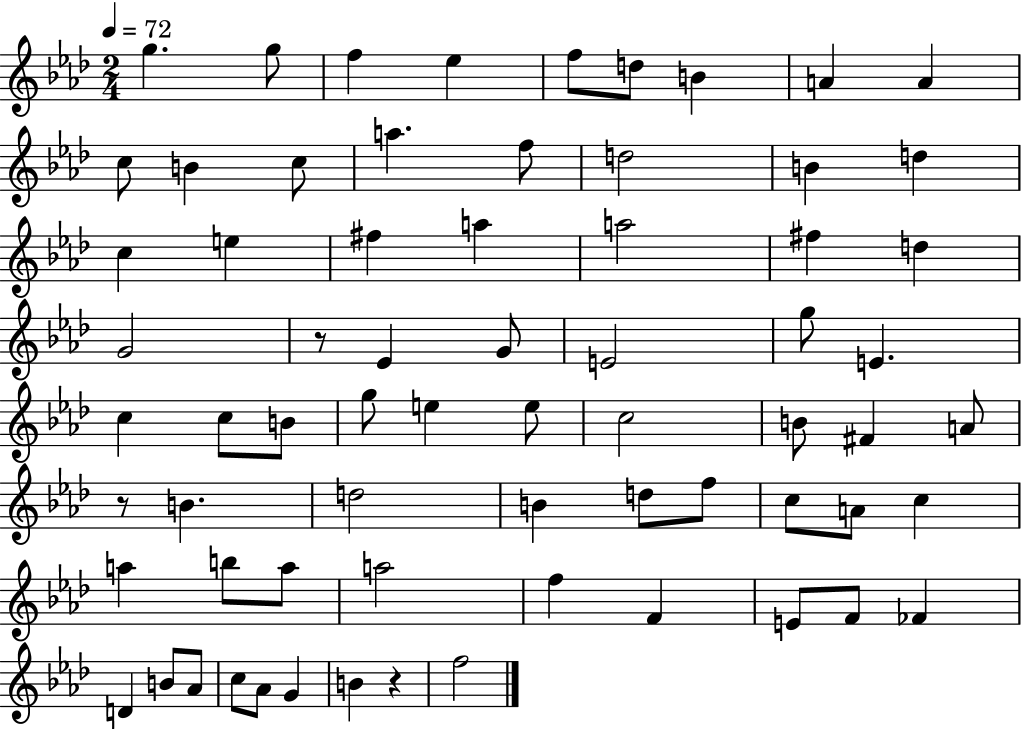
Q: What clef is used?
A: treble